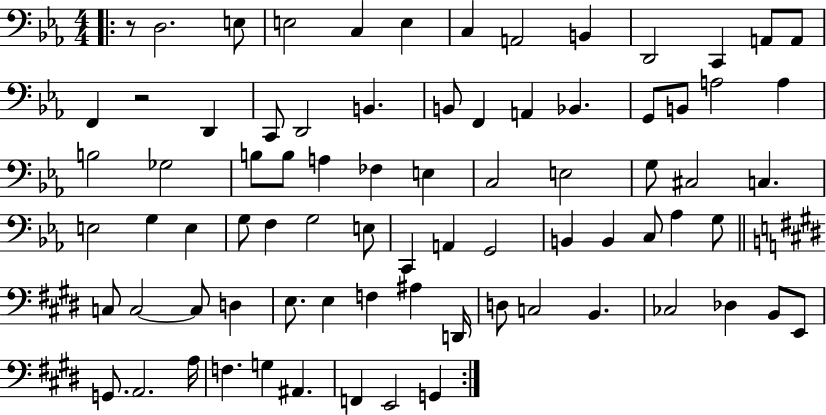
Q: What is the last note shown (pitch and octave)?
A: G2